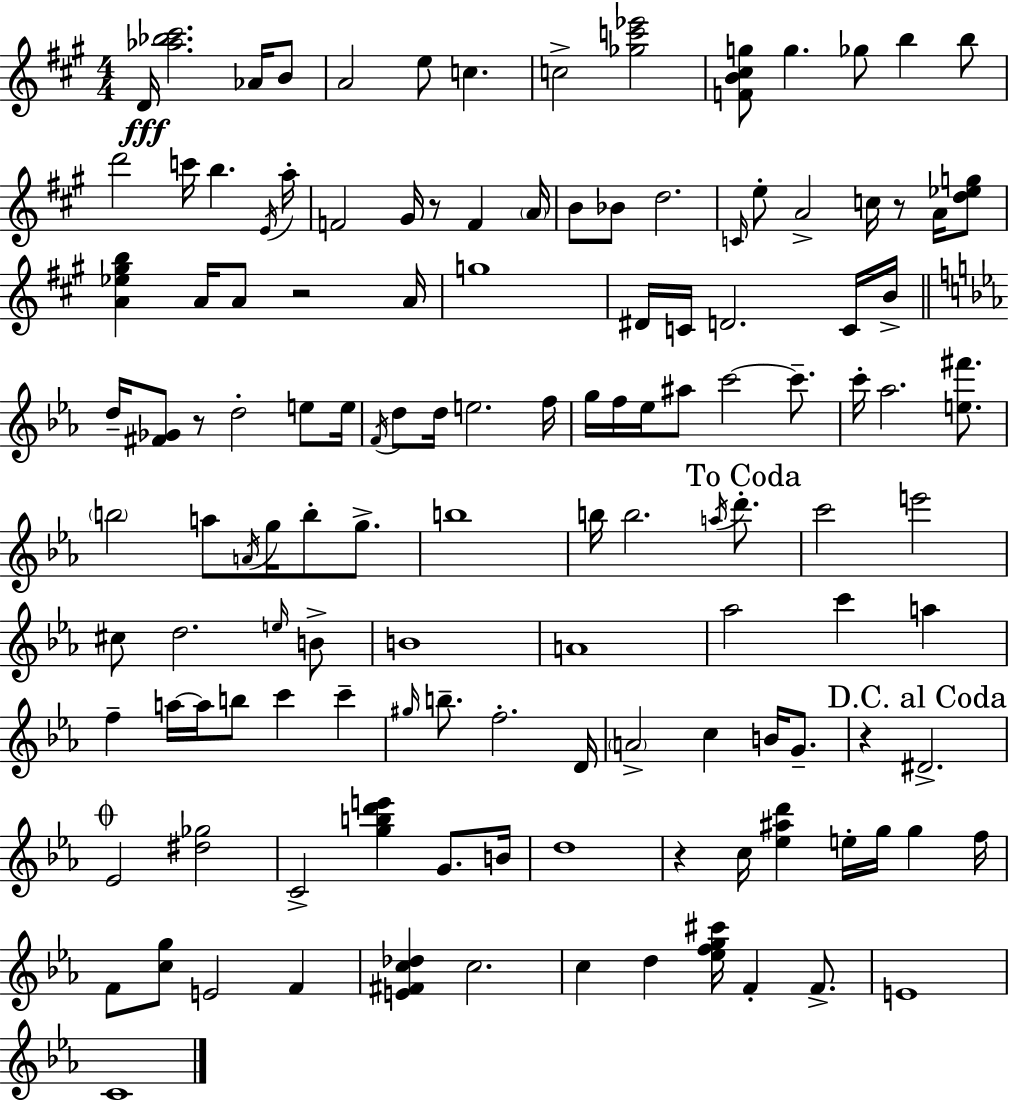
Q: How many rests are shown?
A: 6